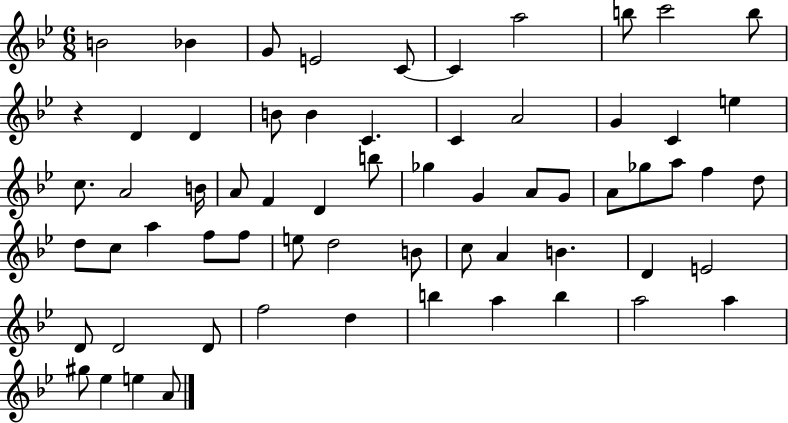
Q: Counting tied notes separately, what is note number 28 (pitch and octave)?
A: Gb5